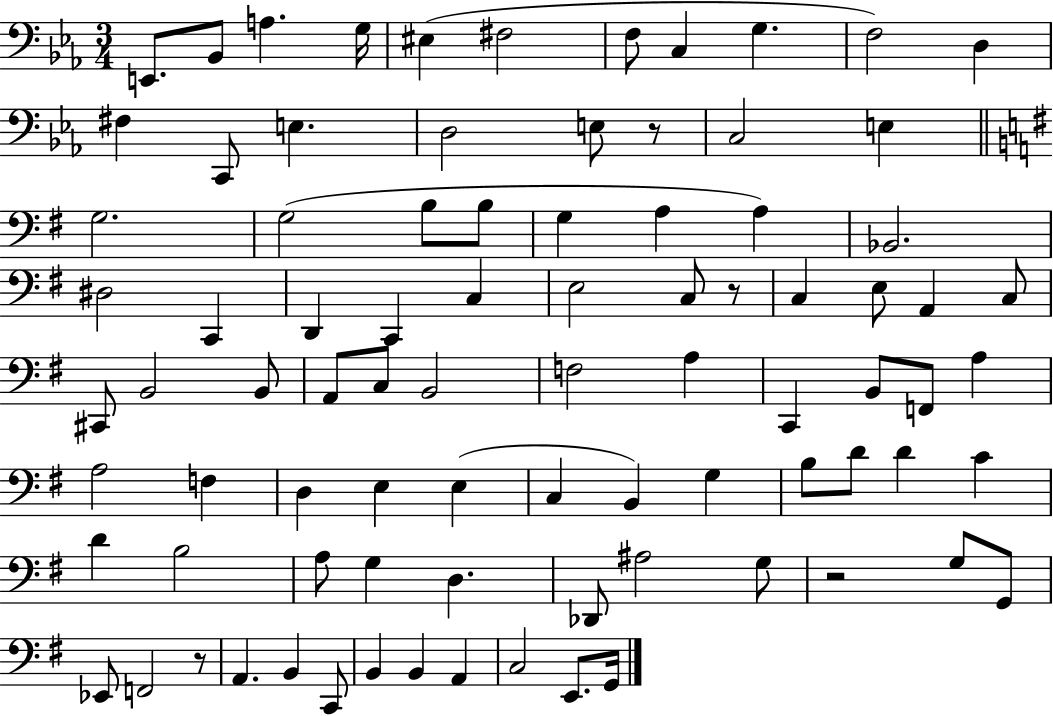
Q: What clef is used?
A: bass